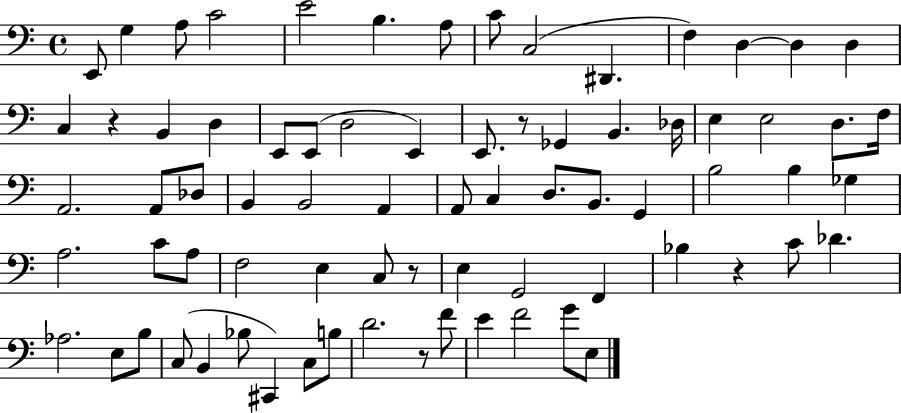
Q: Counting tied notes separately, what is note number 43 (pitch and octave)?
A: Gb3